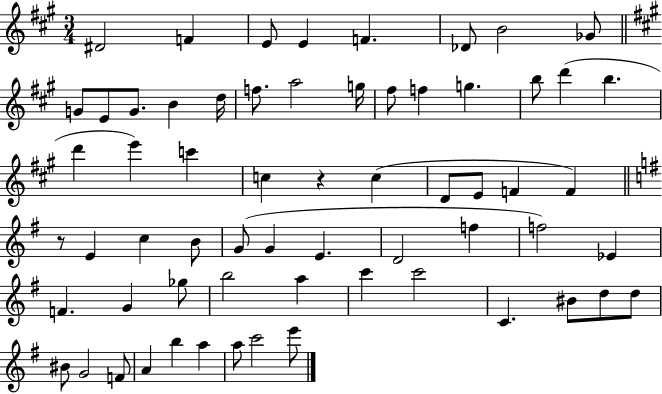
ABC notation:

X:1
T:
M:3/4
L:1/8
K:A
^D4 =F2 | E E2 =F3 | _D B4 _G ||
K:A
=G E =G3/2 B2 d/2 | =f3/2 a4 =g/2 | f =f2 =g3 | b (d'2 b3 |
d'2 e'2) =c'2 | =c2 z2 (=c2 | D E =F2 =F2) ||
K:Em
z E2 c2 B | (G G2 E3 | D4 =f2 | =f4) _E2 |
=F3 G2 _g | b4 a2 | c'2 c'4 | C3 ^B d d |
^B G4 =F | A2 b2 a2 | a c'4 e' |]